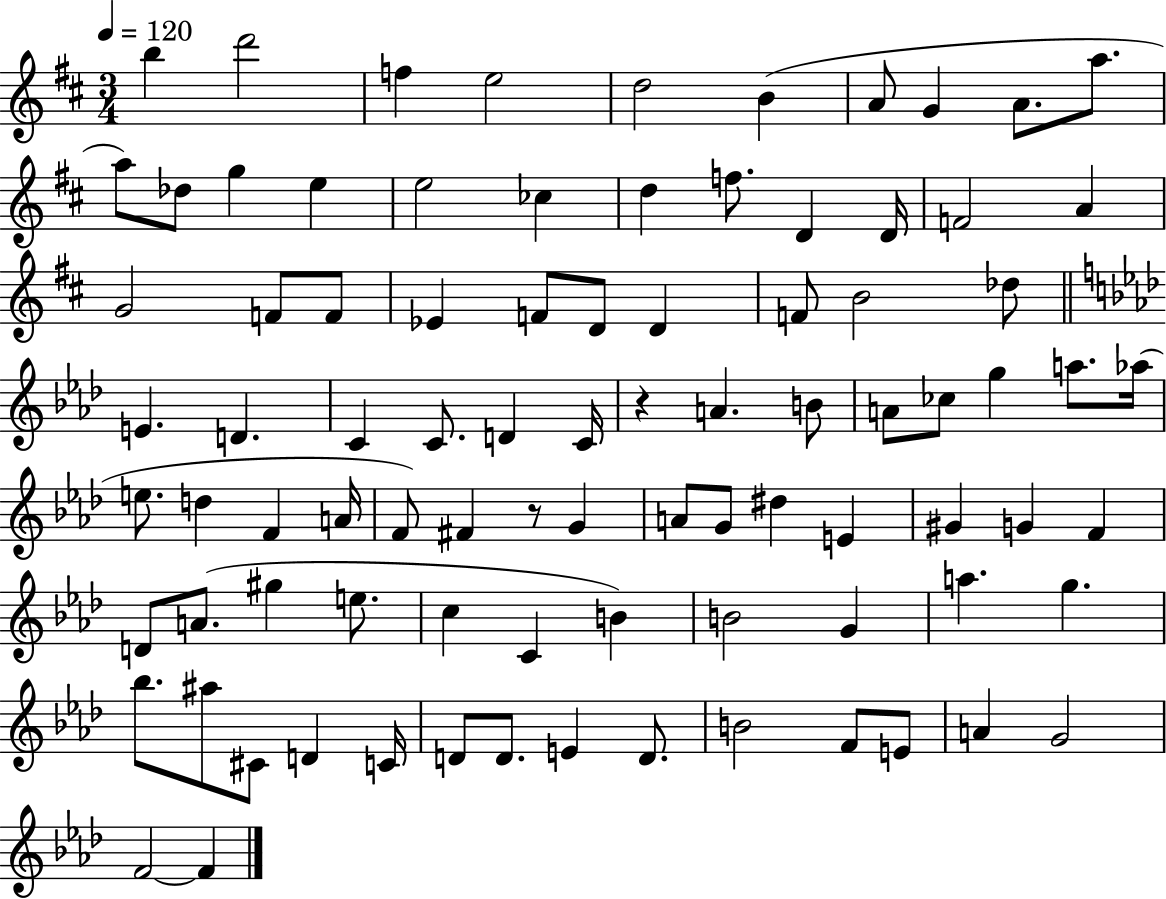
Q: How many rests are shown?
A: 2